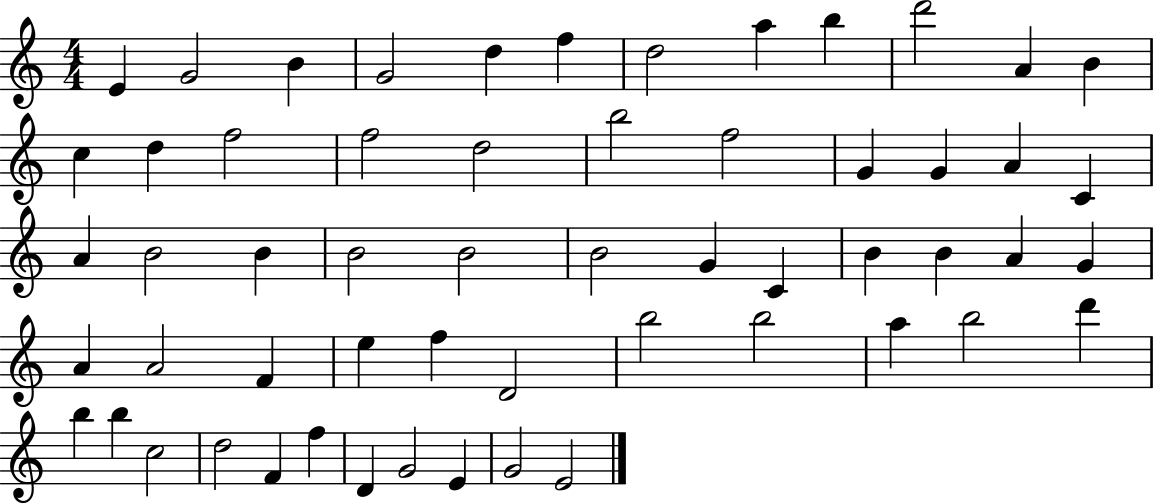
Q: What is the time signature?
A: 4/4